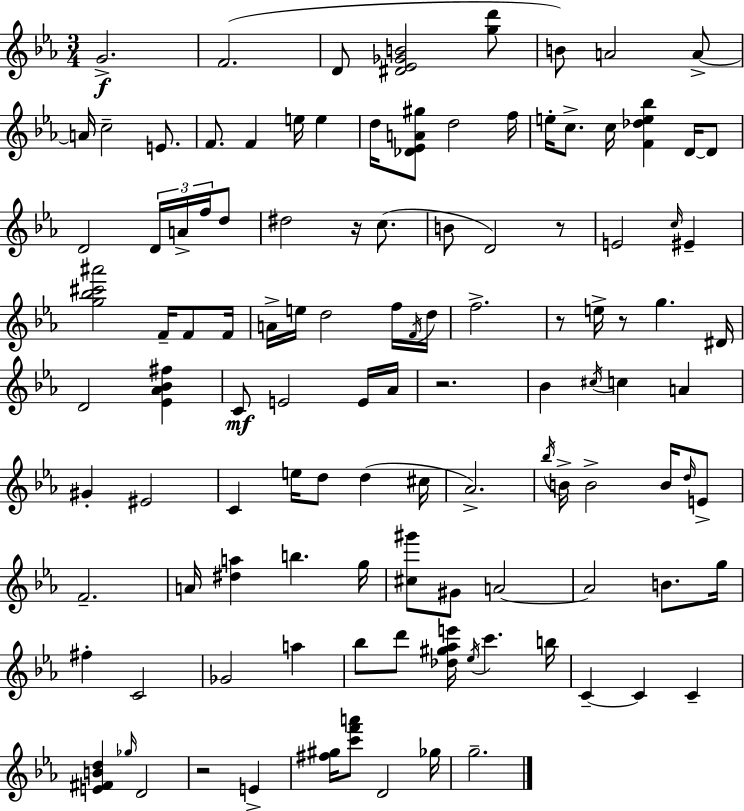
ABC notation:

X:1
T:
M:3/4
L:1/8
K:Eb
!f!!accent!G6 | (F6 | D [^DE_G=B]4 [=g=d'] | =B) =A4 !accent!=A- |
=A/2 !tenuto!c4 =E3/2 | F3/2 F2 =e/2 =e2 | d/2 [_DE=A^g] =d4 f/2 | .=e/2 !accent!c3/2 c/2 [F_d=eb]2 =D/2- =D |
D4 (3D/2 !accent!=A/2 f/2 d | ^d4 z/2 (c3/2 | =B D4) z | =E4 {c/2} !tenuto!^E2 |
[gb^c'^a']4 !tenuto!F/2 F F/2 | !accent!=A/2 =e/2 d4 f/2 {/F/2} d/2 | !accent!f6 | z !accent!=e/2 z g3 ^D/2 |
D4 [EAB^f]2 | !mf!C =E4 =E/2 A/2 | z6 | B2 {/^c/2} =c2 =A2 |
.^G2 ^E4 | C2 =e/2 d (d2 ^c/2 | !accent!A6) | {/b/2} !accent!=B/2 !accent!=B4 =B/2 {d/2} !accent!=E |
!tenuto!F6 | =A/2 [^d=a]2 =b3 g/2 | [^c^g'] ^G =A4- | =A4 =B3/2 g/2 |
.^f2 C4 | _G4 =a2 | b d' [_d^ga=e']/2 {/_e/2} c'3 =b/2 | !tenuto!C2- C2 !tenuto!C2 |
[=E^F=Bd]2 {_g/2} D4 | z4 !accent!=E2 | [^f^g]/2 [c'=f'=a'] D4 _g/2 | !tenuto!g6 |]